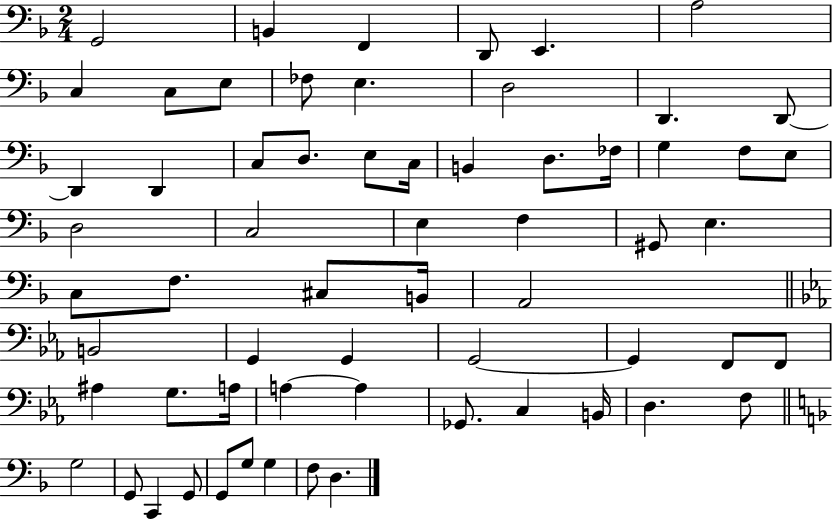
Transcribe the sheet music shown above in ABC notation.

X:1
T:
M:2/4
L:1/8
K:F clef=bass
G,,4 | =B,,2 F,,2 | D,, E,,3 | A,4 |
C,2 C, E, | _F, E,3 | D,4 | D,,3 D,,- |
D,,2 D,,2 | C, D,3/2 E, C,/2 | =B,,2 D,3/2 _F,/2 | G,2 F, E, |
D,4 | C,4 | E,2 F,2 | ^G,, E,3 |
C, F,3/2 ^C, =B,,/2 | A,,4 ||
K:Cm clef=bass
=B,,4 | G,,2 G,,2 | G,,4- | G,,2 F,, F,, |
^A,2 G,3/2 =A,/2 | =A,2- =A,2 | _G,,3/2 C,2 =B,,/2 | D,3 F, ||
K:F clef=bass
G,4 | G,, C,,2 G,, | G,, G, G,2 | F, D,3 |]